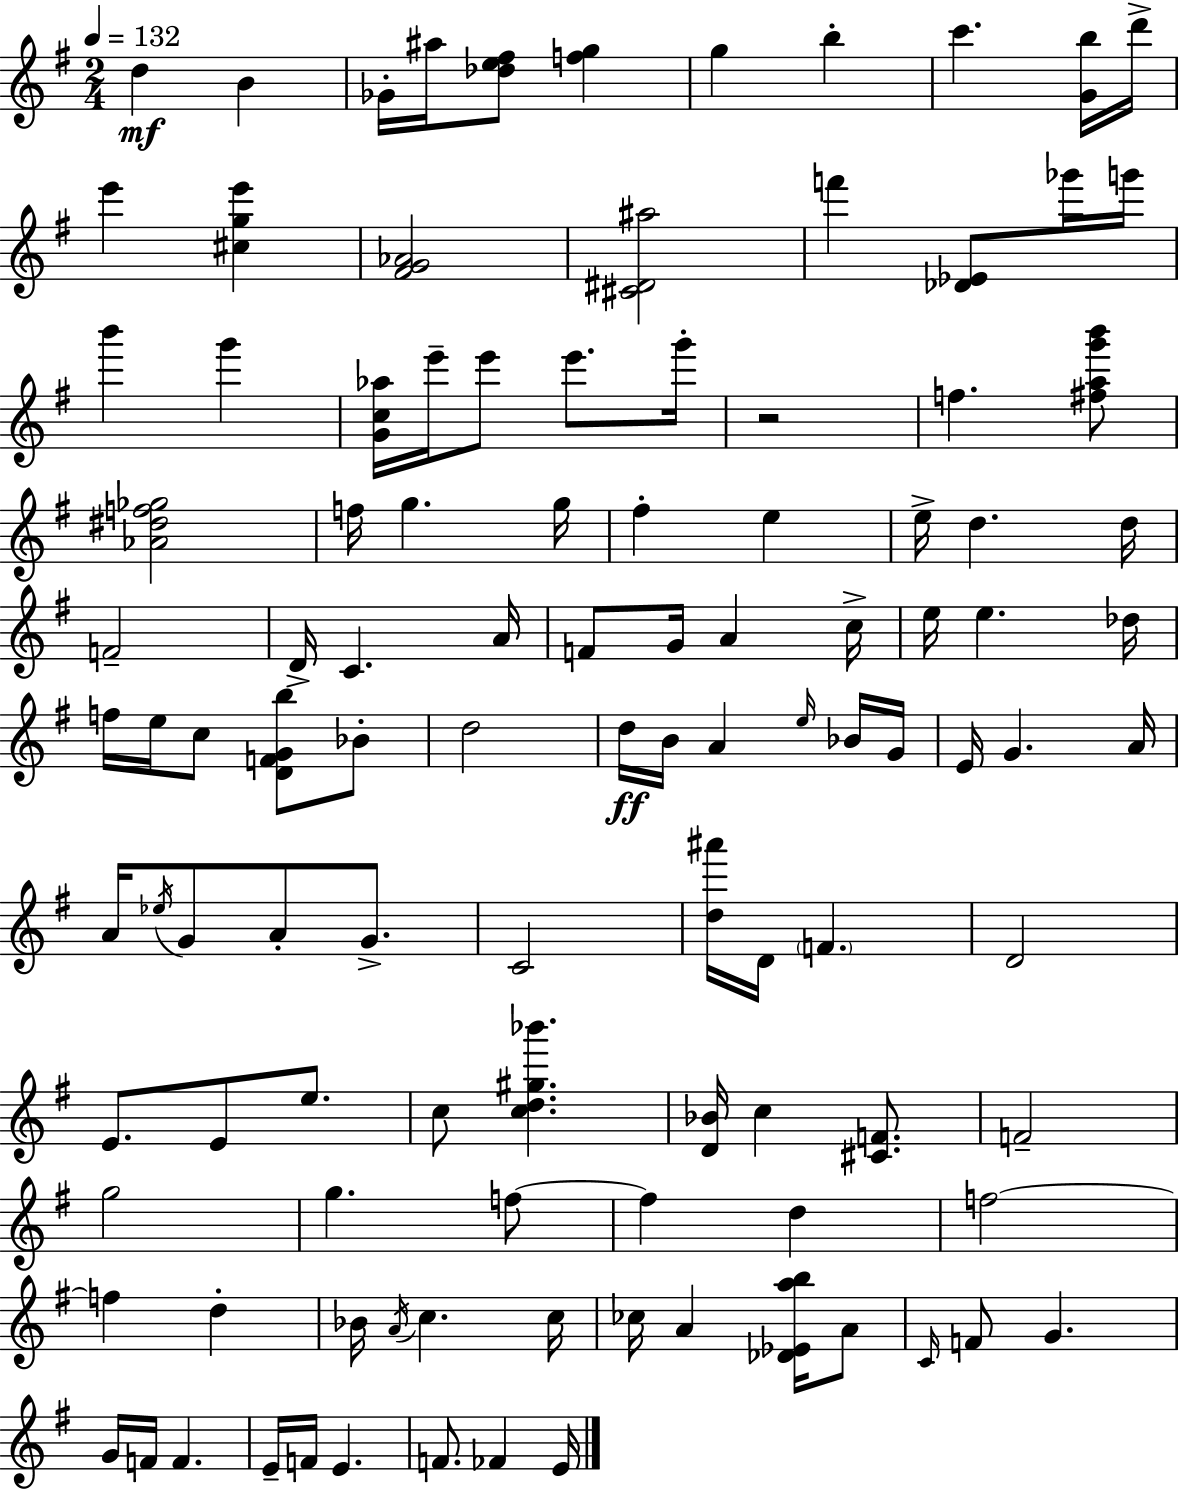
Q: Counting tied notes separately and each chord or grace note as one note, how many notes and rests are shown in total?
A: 111